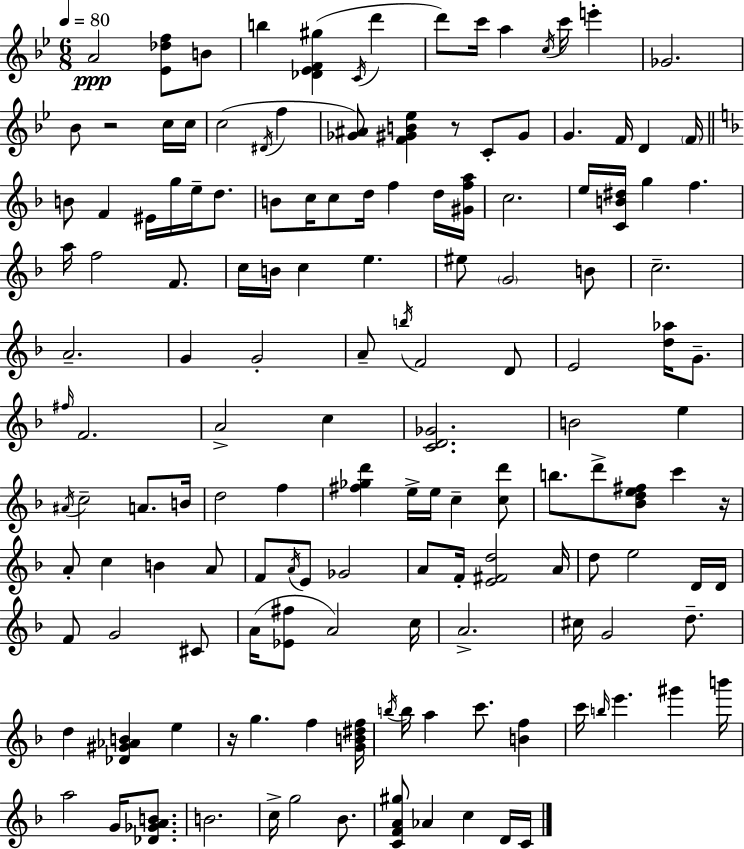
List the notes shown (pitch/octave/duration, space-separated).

A4/h [Eb4,Db5,F5]/e B4/e B5/q [Db4,Eb4,F4,G#5]/q {C4/s} D6/q D6/e C6/s A5/q {C5/s} C6/s E6/q Gb4/h. Bb4/e R/h C5/s C5/s C5/h {D#4/s} F5/q [Gb4,A#4]/e [F4,G#4,B4,Eb5]/q R/e C4/e G#4/e G4/q. F4/s D4/q F4/s B4/e F4/q E#4/s G5/s E5/s D5/e. B4/e C5/s C5/e D5/s F5/q D5/s [G#4,F5,A5]/s C5/h. E5/s [C4,B4,D#5]/s G5/q F5/q. A5/s F5/h F4/e. C5/s B4/s C5/q E5/q. E#5/e G4/h B4/e C5/h. A4/h. G4/q G4/h A4/e {B5/s} F4/h D4/e E4/h [D5,Ab5]/s G4/e. {F#5/s} F4/h. A4/h C5/q [C4,D4,Gb4]/h. B4/h E5/q {A#4/s} C5/h A4/e. B4/s D5/h F5/q [F#5,Gb5,D6]/q E5/s E5/s C5/q [C5,D6]/e B5/e. D6/e [Bb4,D5,E5,F#5]/e C6/q R/s A4/e C5/q B4/q A4/e F4/e {A4/s} E4/e Gb4/h A4/e F4/s [E4,F#4,D5]/h A4/s D5/e E5/h D4/s D4/s F4/e G4/h C#4/e A4/s [Eb4,F#5]/e A4/h C5/s A4/h. C#5/s G4/h D5/e. D5/q [Db4,G#4,Ab4,B4]/q E5/q R/s G5/q. F5/q [G4,B4,D#5,F5]/s {B5/s} B5/s A5/q C6/e. [B4,F5]/q C6/s {B5/s} E6/q. G#6/q B6/s A5/h G4/s [Db4,Gb4,A4,B4]/e. B4/h. C5/s G5/h Bb4/e. [C4,F4,A4,G#5]/e Ab4/q C5/q D4/s C4/s